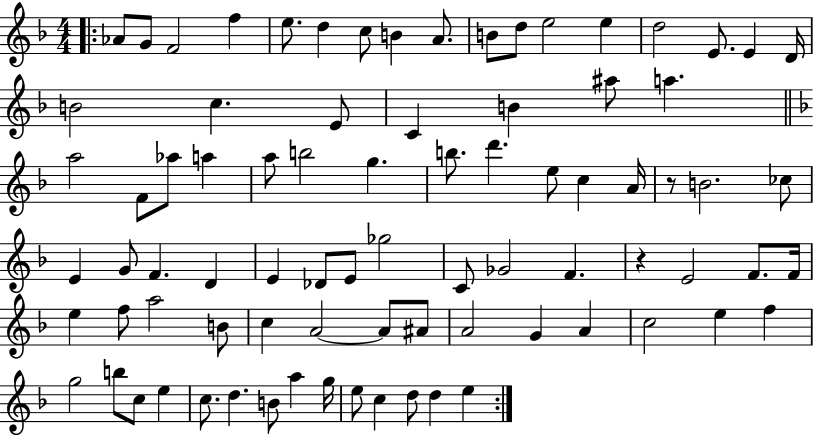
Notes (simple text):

Ab4/e G4/e F4/h F5/q E5/e. D5/q C5/e B4/q A4/e. B4/e D5/e E5/h E5/q D5/h E4/e. E4/q D4/s B4/h C5/q. E4/e C4/q B4/q A#5/e A5/q. A5/h F4/e Ab5/e A5/q A5/e B5/h G5/q. B5/e. D6/q. E5/e C5/q A4/s R/e B4/h. Cb5/e E4/q G4/e F4/q. D4/q E4/q Db4/e E4/e Gb5/h C4/e Gb4/h F4/q. R/q E4/h F4/e. F4/s E5/q F5/e A5/h B4/e C5/q A4/h A4/e A#4/e A4/h G4/q A4/q C5/h E5/q F5/q G5/h B5/e C5/e E5/q C5/e. D5/q. B4/e A5/q G5/s E5/e C5/q D5/e D5/q E5/q